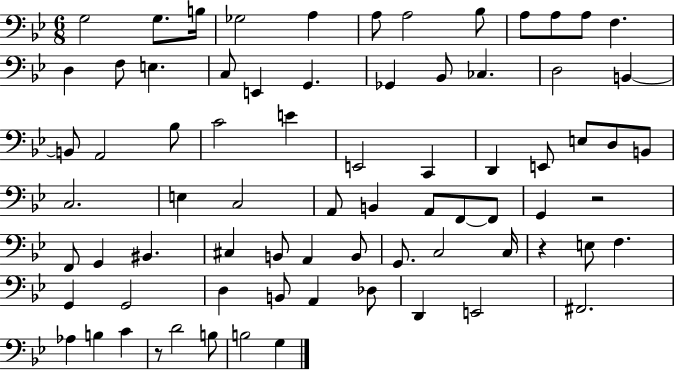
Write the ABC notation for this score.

X:1
T:
M:6/8
L:1/8
K:Bb clef=bass
G,4 G,3/2 =B,/2 | _G,4 A,2 | A, A,4 B, | A, A, A, F,3 |
D,2 F, =E,3 | C, =E,,2 G,,3 | _G,,2 B,, _C,3 | D,4 =B,,2- |
=B,, A,,4 _B, | C4 =E2 | =E,,4 C,,2 | D,,2 =E,, =E, D, =B,, |
C,6 | =E,2 C,4 | A,, =B,,2 A,, F,,- F,, | G,,2 z4 |
F,, G,,2 ^B,,3 | ^C,2 =B,, A,,2 =B,, | G,,3/2 C,4 C,/2 | z2 =E, F,3 |
G,,2 G,,4 | D,2 =B,, A,,2 _D, | D,,2 =E,,4 | ^F,,6 |
_A,2 =B,2 C2 | z D4 =B, | =B,4 G,2 |]